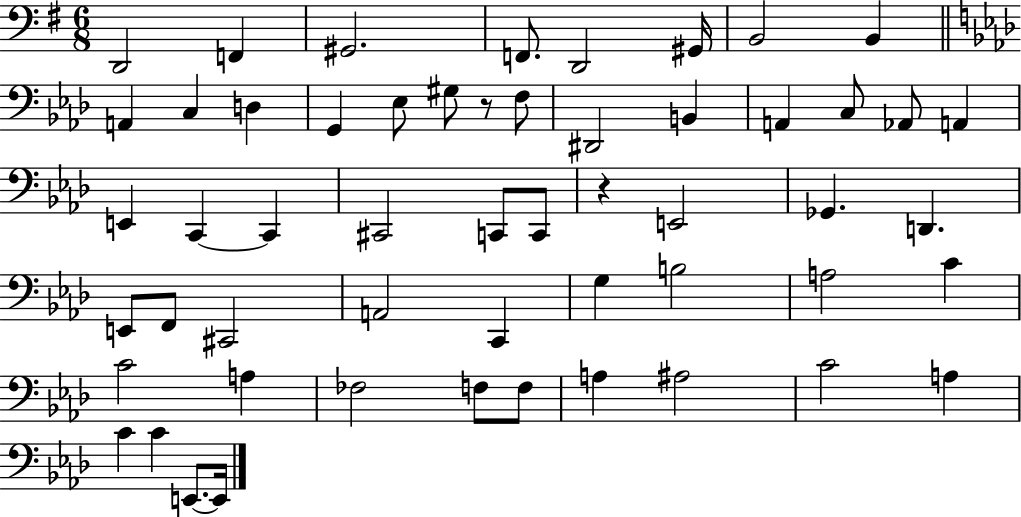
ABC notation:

X:1
T:
M:6/8
L:1/8
K:G clef=bass
D,,4 =F,,2 | ^G,,6 | =F,,3/2 D,,4 ^G,,/2 | B,,4 B,,2 ||
K:Ab clef=bass
=A,,2 C,2 =D,2 | G,,2 E, ^G, z F, | ^D,,4 =B,,2 | =A,,2 C, _A,, =A,,2 |
=E,,2 C,,2- C,,2 | ^C,,4 =C,, =C,, | z2 =E,,4 | _G,,3 =D,,3 |
=E,, F,, ^C,,4 | =A,,4 C,,2 | G,2 =B,4 | =A,4 C2 |
C4 =A,2 | _F,4 =F, =F, | =A,2 ^A,4 | C4 =A,2 |
C2 C2 =E,,3/2- =E,,/2 |]